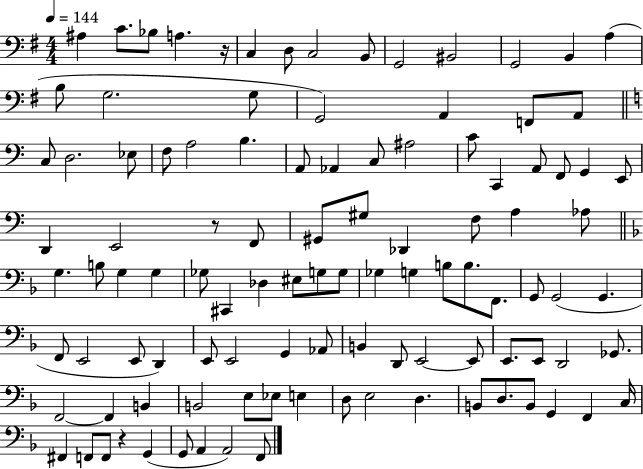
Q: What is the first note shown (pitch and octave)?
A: A#3